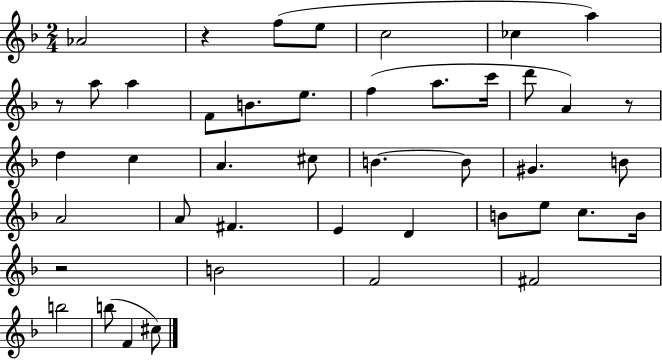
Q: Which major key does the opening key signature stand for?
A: F major